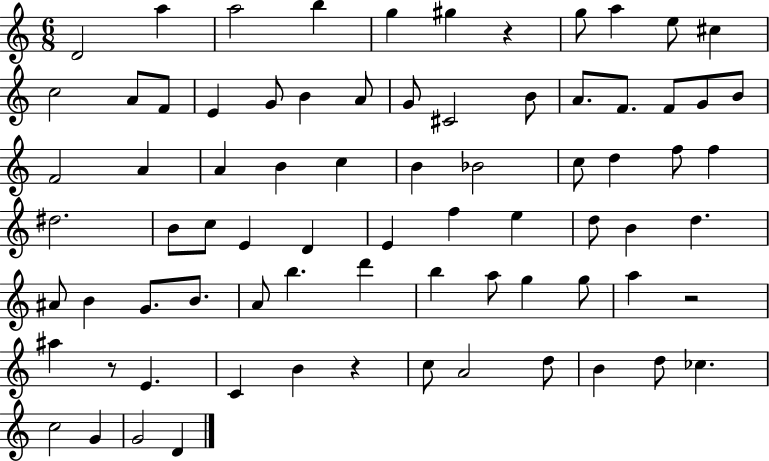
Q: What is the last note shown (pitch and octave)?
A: D4